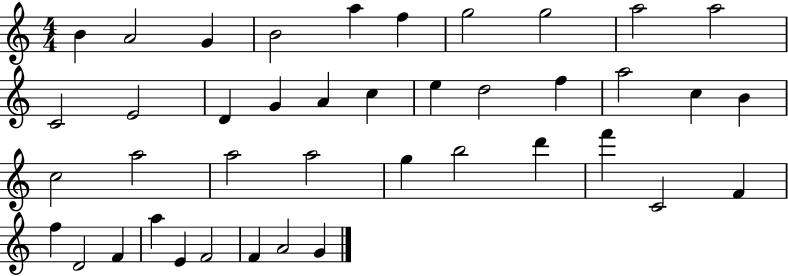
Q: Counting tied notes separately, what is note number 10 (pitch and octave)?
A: A5